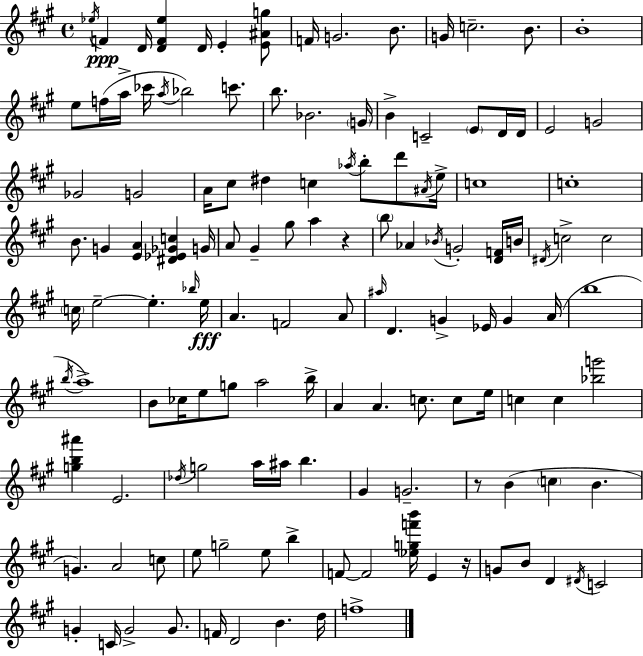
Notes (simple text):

{Eb5/s} F4/q D4/s [D4,F4,Eb5]/q D4/s E4/q [E4,A#4,G5]/e F4/s G4/h. B4/e. G4/s C5/h. B4/e. B4/w E5/e F5/s A5/s Cb6/s {A5/s} Bb5/h C6/e. B5/e. Bb4/h. G4/s B4/q C4/h E4/e D4/s D4/s E4/h G4/h Gb4/h G4/h A4/s C#5/e D#5/q C5/q {Ab5/s} B5/e D6/e {A#4/s} E5/s C5/w C5/w B4/e. G4/q [E4,A4]/q [D#4,Eb4,Gb4,C5]/q G4/s A4/e G#4/q G#5/e A5/q R/q B5/e Ab4/q {Bb4/s} G4/h [D4,F4]/s B4/s {D#4/s} C5/h C5/h C5/s E5/h E5/q. {Bb5/s} E5/s A4/q. F4/h A4/e {A#5/s} D4/q. G4/q Eb4/s G4/q A4/s B5/w {B5/s} A5/w B4/e Cb5/s E5/e G5/e A5/h B5/s A4/q A4/q. C5/e. C5/e E5/s C5/q C5/q [Bb5,G6]/h [G5,B5,A#6]/q E4/h. {Db5/s} G5/h A5/s A#5/s B5/q. G#4/q G4/h. R/e B4/q C5/q B4/q. G4/q. A4/h C5/e E5/e G5/h E5/e B5/q F4/e F4/h [Eb5,G5,F6,B6]/s E4/q R/s G4/e B4/e D4/q {D#4/s} C4/h G4/q C4/s G4/h G4/e. F4/s D4/h B4/q. D5/s F5/w